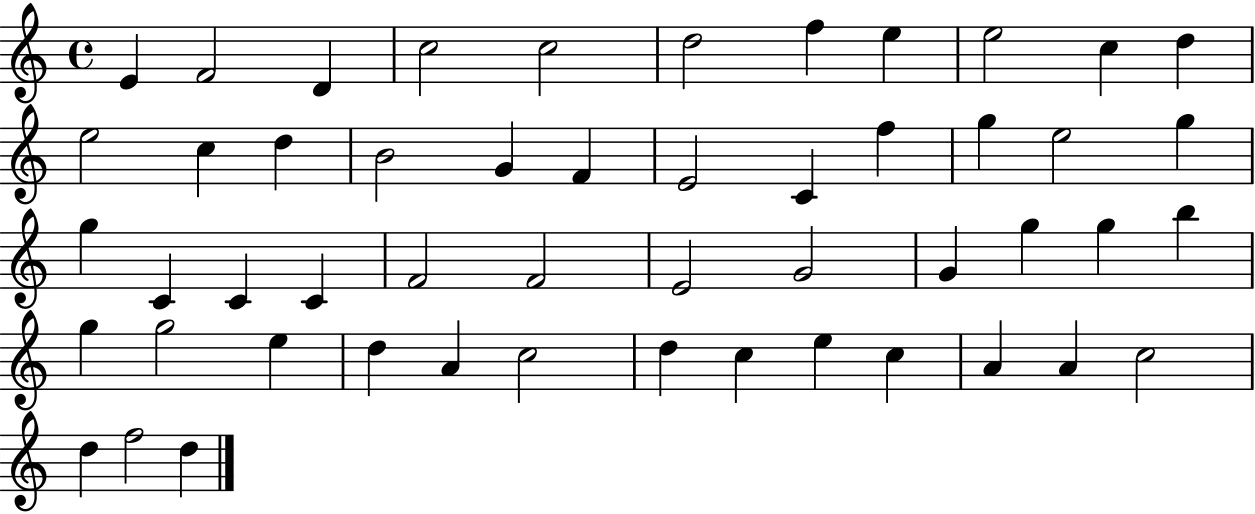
{
  \clef treble
  \time 4/4
  \defaultTimeSignature
  \key c \major
  e'4 f'2 d'4 | c''2 c''2 | d''2 f''4 e''4 | e''2 c''4 d''4 | \break e''2 c''4 d''4 | b'2 g'4 f'4 | e'2 c'4 f''4 | g''4 e''2 g''4 | \break g''4 c'4 c'4 c'4 | f'2 f'2 | e'2 g'2 | g'4 g''4 g''4 b''4 | \break g''4 g''2 e''4 | d''4 a'4 c''2 | d''4 c''4 e''4 c''4 | a'4 a'4 c''2 | \break d''4 f''2 d''4 | \bar "|."
}